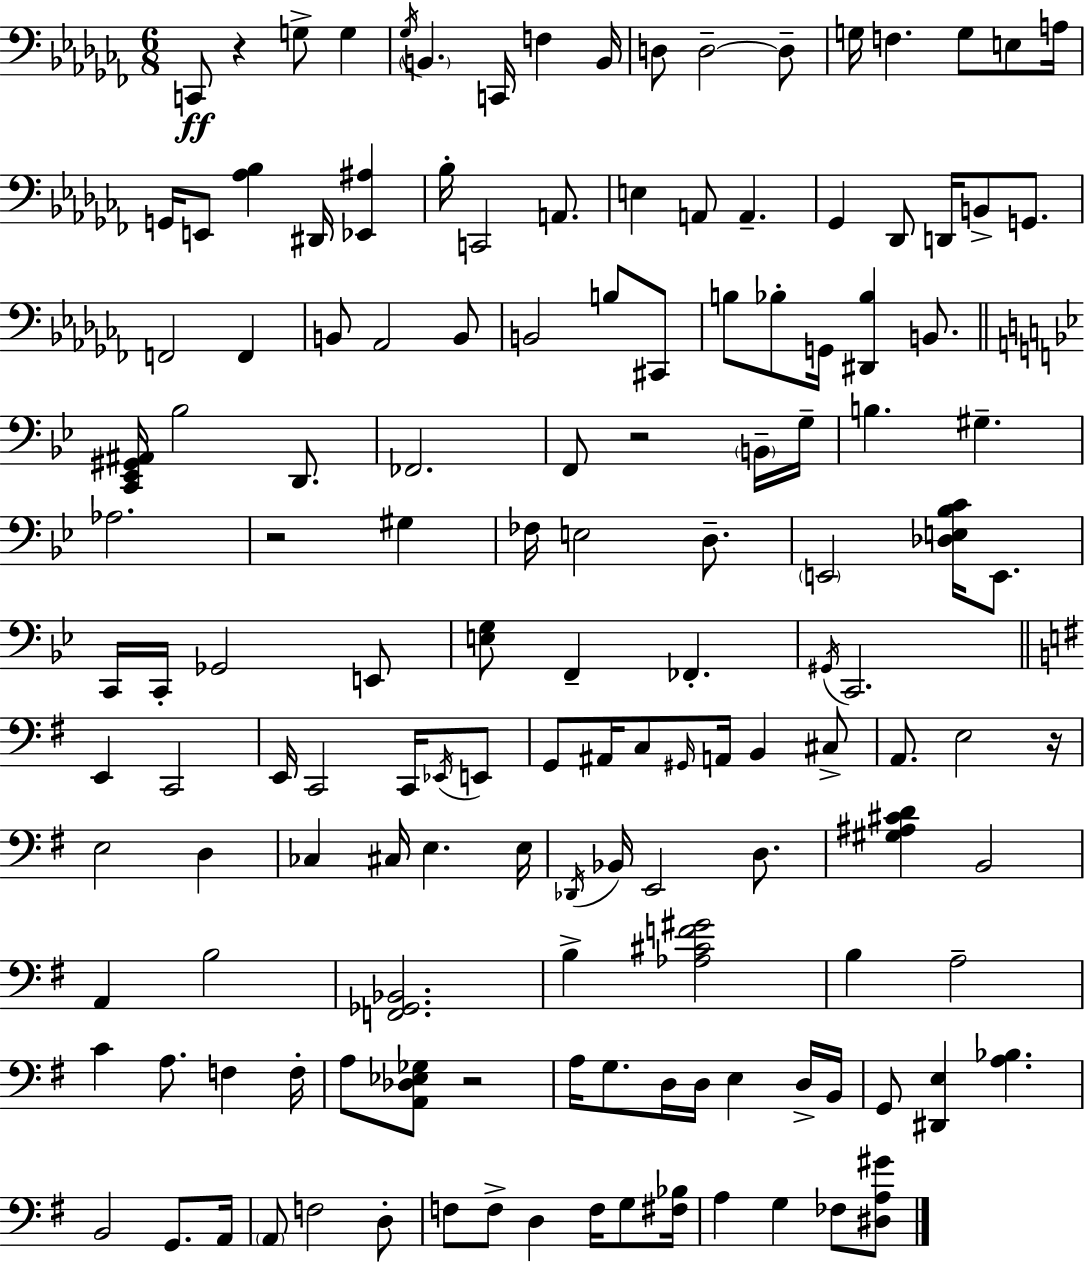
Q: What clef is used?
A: bass